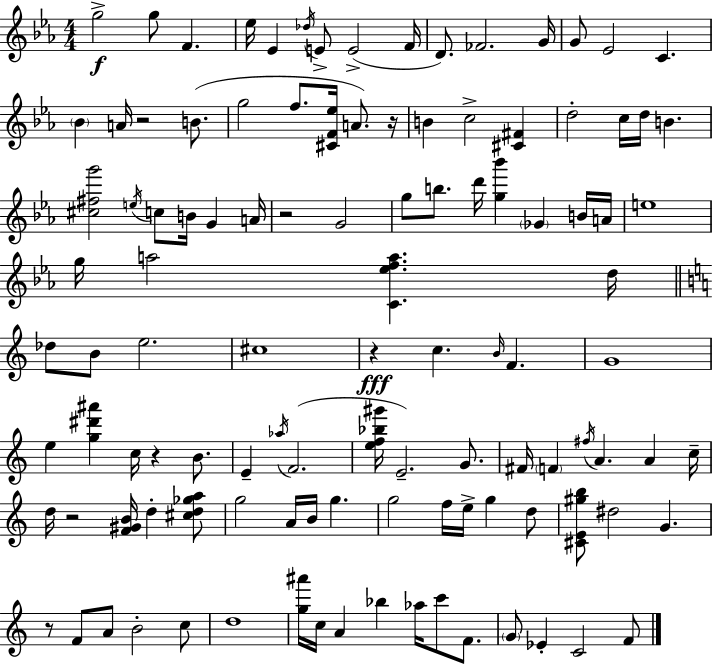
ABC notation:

X:1
T:
M:4/4
L:1/8
K:Cm
!f!!accent!g4 g F3 | e/2 E2 {/_d/2} !accent!=E (!accent!=E4 F/2 | D3/2) _F6 G/2 | G E4 C3 |
B2 =A/2 z4 (=B3/2 | g4 f3/2 [^CFe]/2 =A3/2) z/2 | =B2 !accent!c4 [^C^F]2 | .d4 c/2 d/2 =B3 |
[^c^fg']4 {/=e/2} =c =B/2 G2 =A/2 | z4 G4 | g =b3/2 d'/2 [g_b']2 _G2 =B/2 =A/2 | =e8 |
g/2 =a4 [Cef=a]3 d/2 ||
K:C
_d B e6 | ^c8 | !fff!z2 c3 {B/2} F3 | G8 |
e2 [g^d'^a']2 c/2 z2 B3/2 | !tenuto!E2 {/_a/2} (F6 | [ef_b^g']/2 !tenuto!E6) =G3/2 | ^F/2 =F2 {/^f/2} A3 A2 !tenuto!c/2 |
d/2 z4 [F^GB]/2 .d2 [^cd_ga] | g4 A/2 B/2 g3 | g4 f/2 !accent!e/2 g2 d | [^CE^gb] ^d4 =G3 |
z F A .B4 c | d8 | [g^a']/2 c/2 =A2 _b2 _a/2 c' F3/2 | G ._E2 C4 F |]